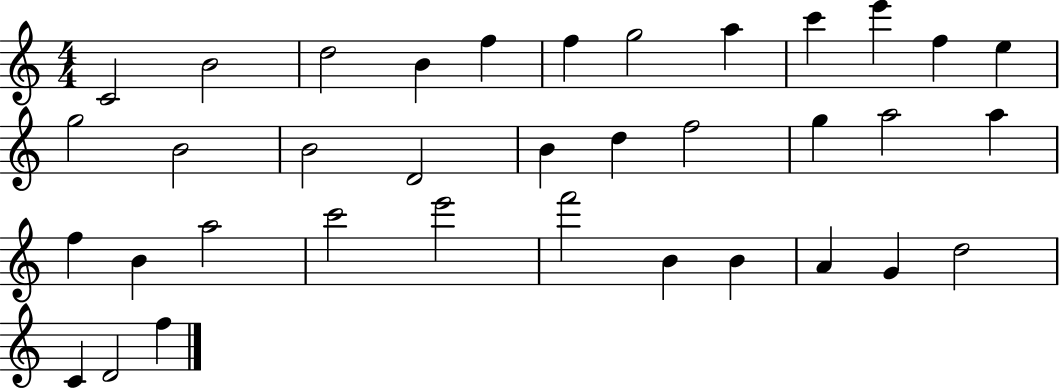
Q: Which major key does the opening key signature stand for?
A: C major